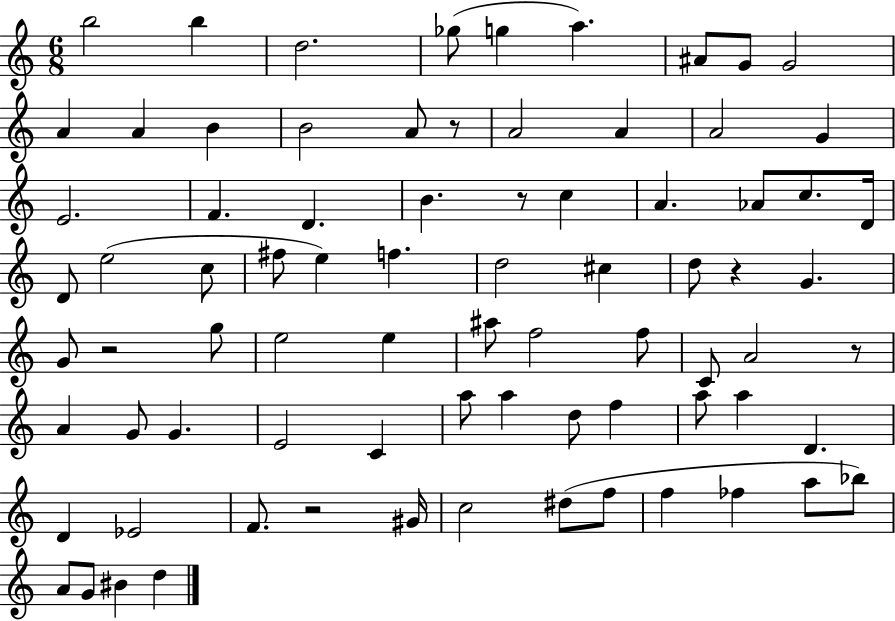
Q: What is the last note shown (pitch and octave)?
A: D5